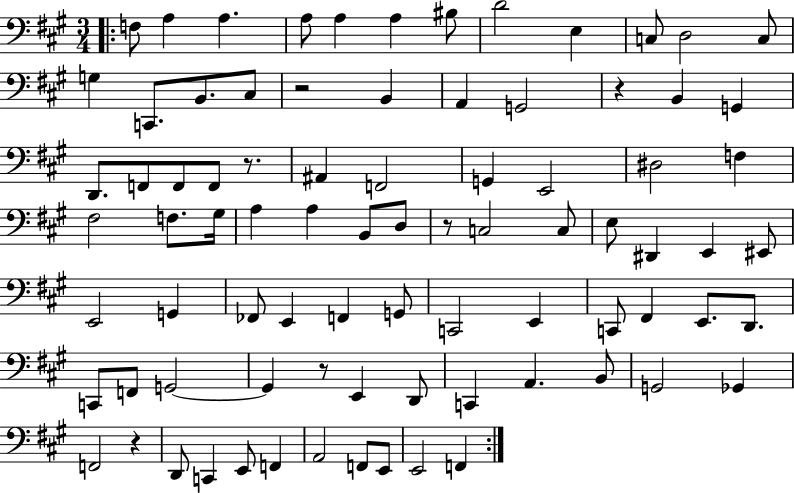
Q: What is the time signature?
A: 3/4